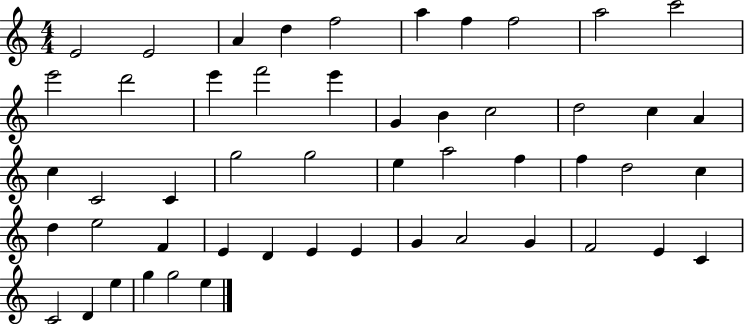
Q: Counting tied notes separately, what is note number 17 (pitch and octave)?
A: B4